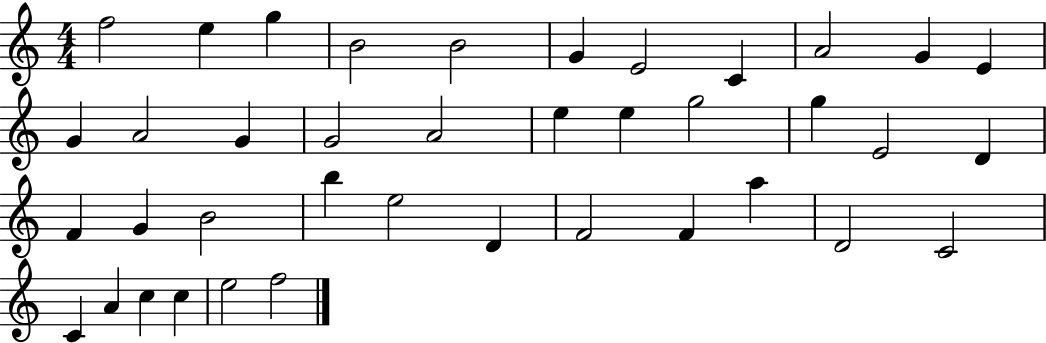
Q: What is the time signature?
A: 4/4